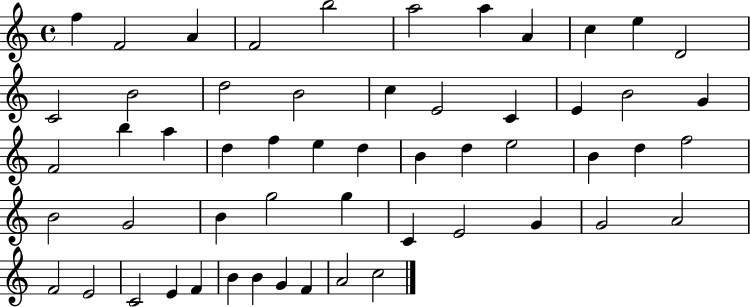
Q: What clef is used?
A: treble